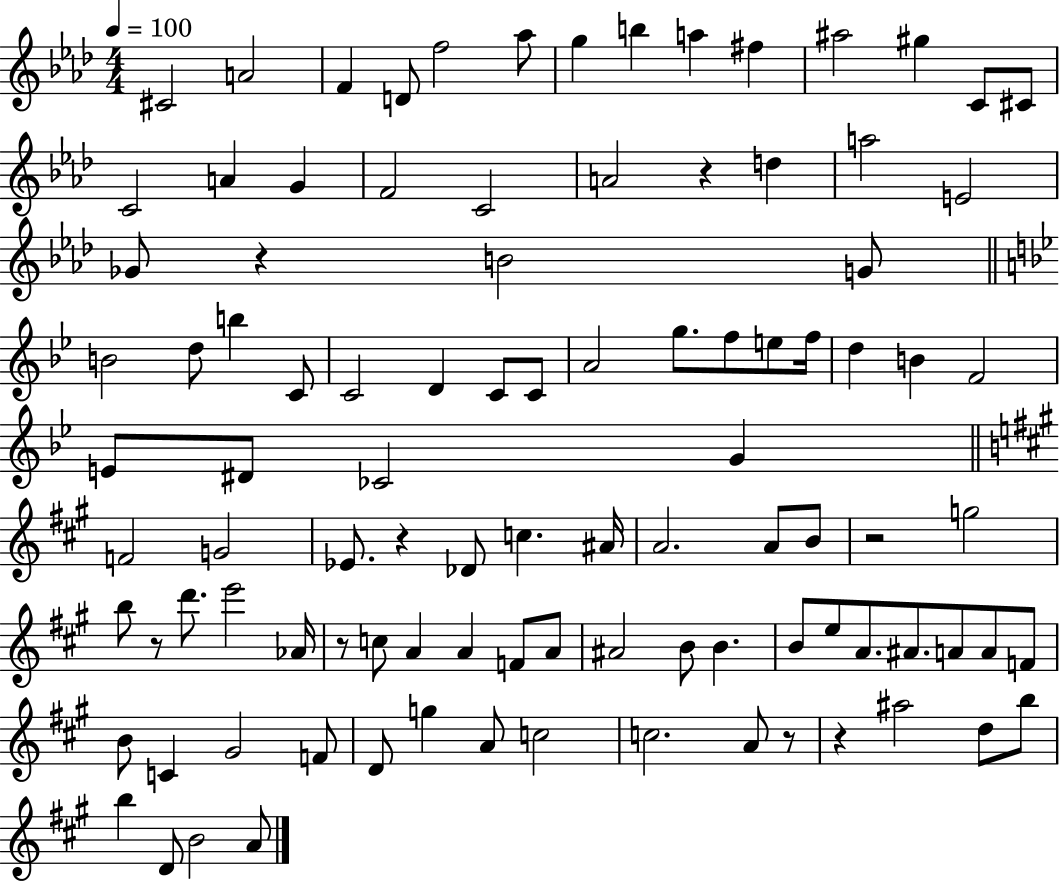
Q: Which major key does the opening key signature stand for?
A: Ab major